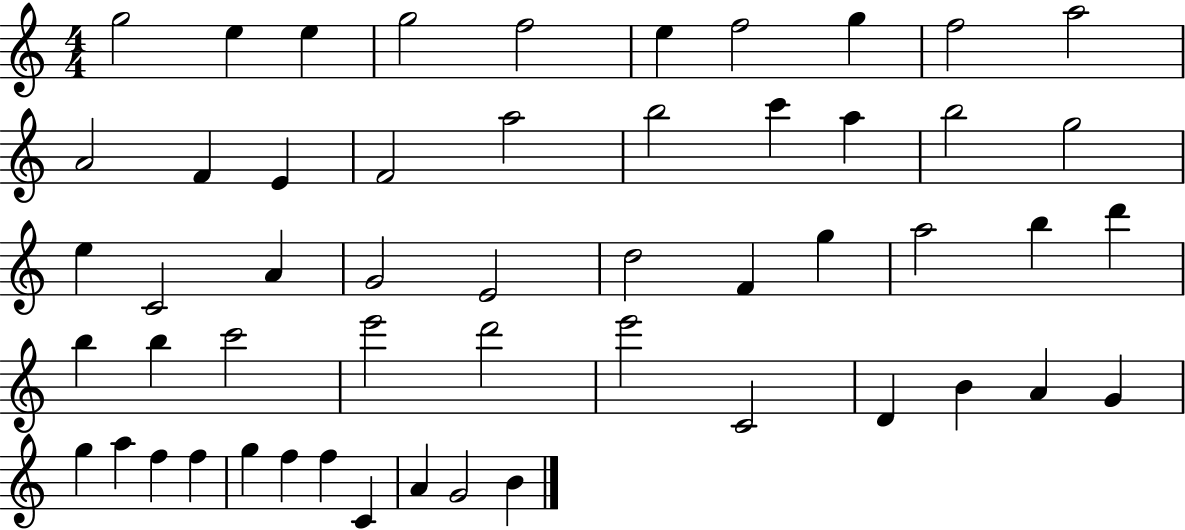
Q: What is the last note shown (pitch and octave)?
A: B4